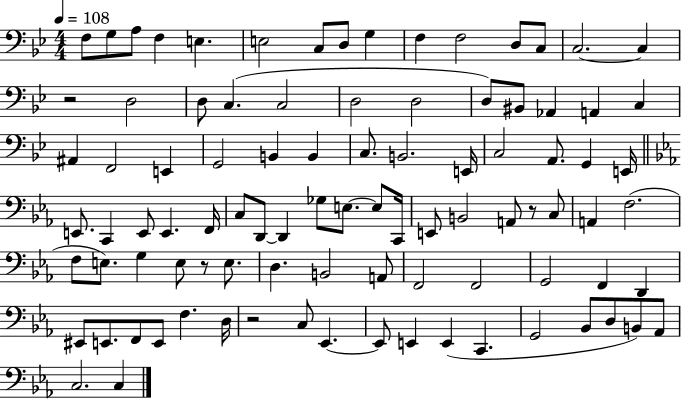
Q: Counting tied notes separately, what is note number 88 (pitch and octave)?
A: C3